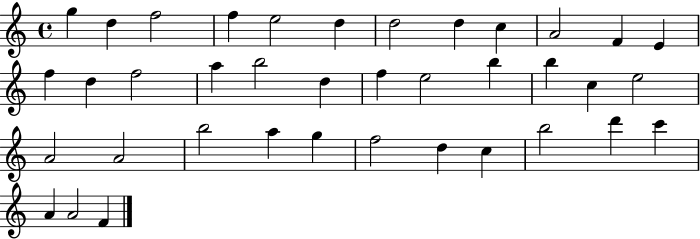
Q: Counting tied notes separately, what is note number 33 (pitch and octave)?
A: B5